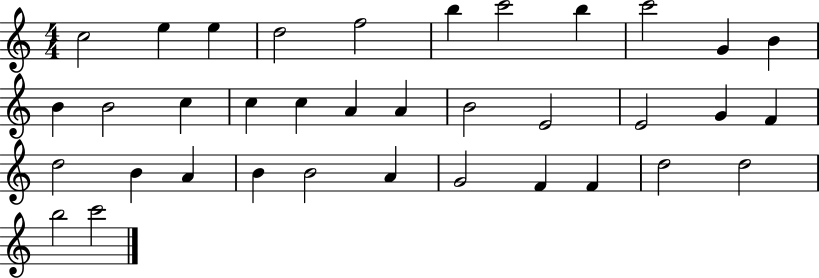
X:1
T:
M:4/4
L:1/8
K:C
c4 e2 e2 | d4 f4 | b2 c'4 b2 | c'4 G2 B2 |
B2 B4 c2 | c2 c2 A2 A2 | B4 E4 | E4 G2 F2 |
d4 B2 A2 | B2 B4 A2 | G4 F2 F2 | d4 d4 |
b4 c'4 |]